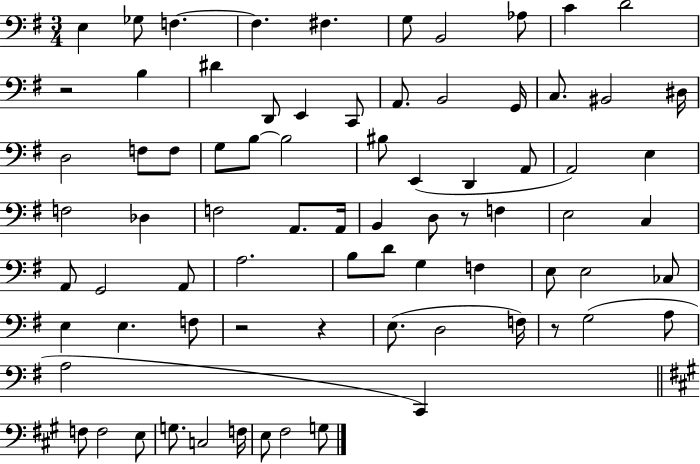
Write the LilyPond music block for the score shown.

{
  \clef bass
  \numericTimeSignature
  \time 3/4
  \key g \major
  e4 ges8 f4.~ | f4. fis4. | g8 b,2 aes8 | c'4 d'2 | \break r2 b4 | dis'4 d,8 e,4 c,8 | a,8. b,2 g,16 | c8. bis,2 dis16 | \break d2 f8 f8 | g8 b8~ b2 | bis8 e,4( d,4 a,8 | a,2) e4 | \break f2 des4 | f2 a,8. a,16 | b,4 d8 r8 f4 | e2 c4 | \break a,8 g,2 a,8 | a2. | b8 d'8 g4 f4 | e8 e2 ces8 | \break e4 e4. f8 | r2 r4 | e8.( d2 f16) | r8 g2( a8 | \break a2 c,4) | \bar "||" \break \key a \major f8 f2 e8 | g8. c2 f16 | e8 fis2 g8 | \bar "|."
}